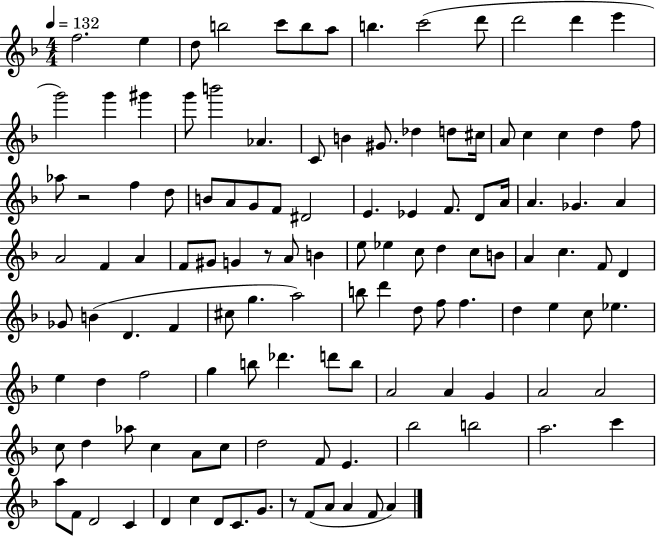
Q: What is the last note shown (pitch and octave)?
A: A4